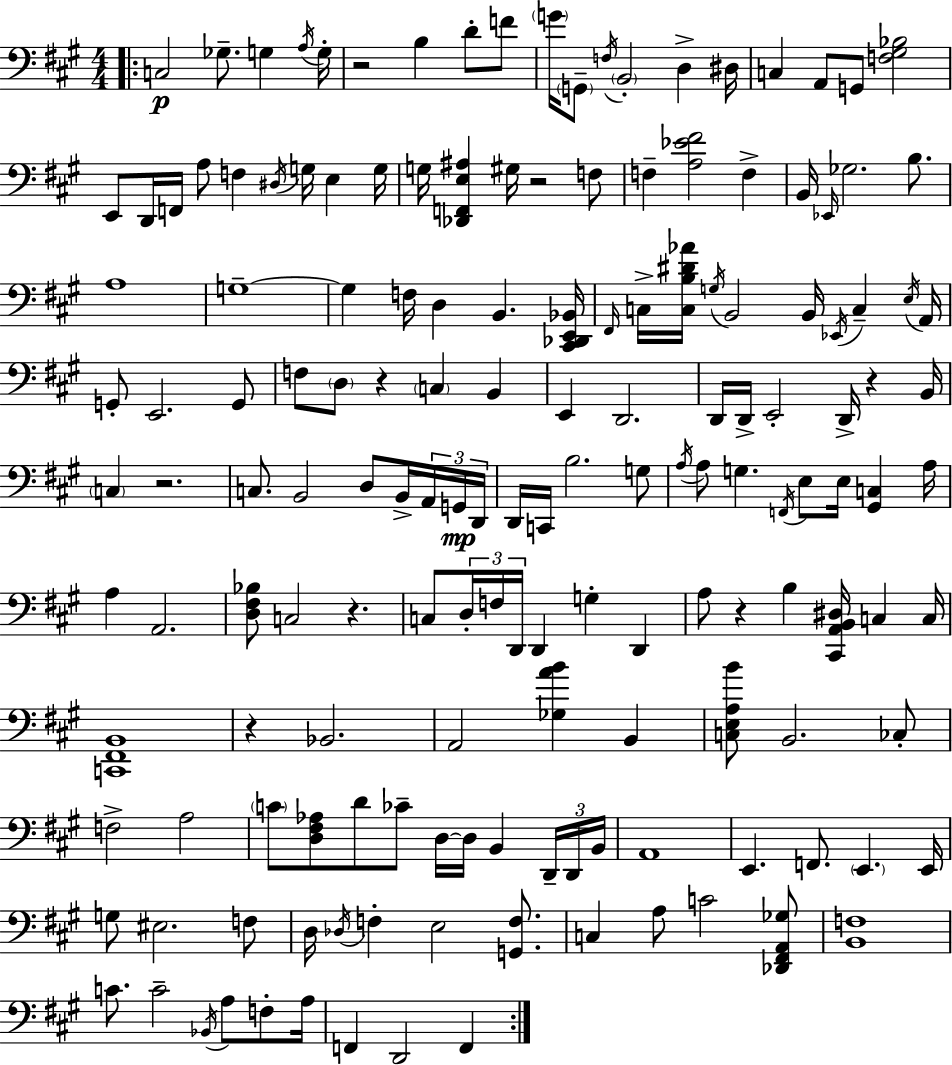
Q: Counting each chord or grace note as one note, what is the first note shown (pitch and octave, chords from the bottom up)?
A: C3